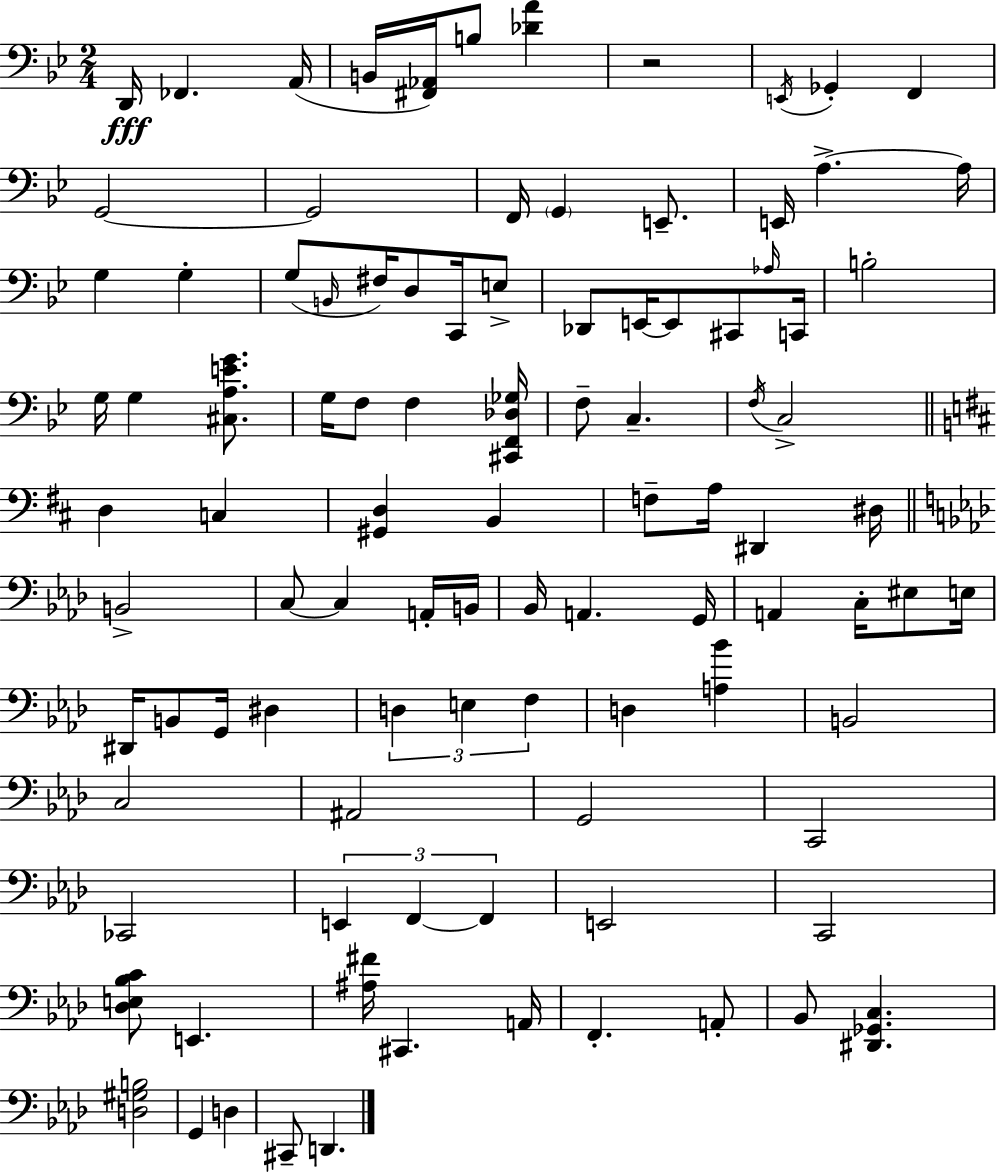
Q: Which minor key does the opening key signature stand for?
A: G minor